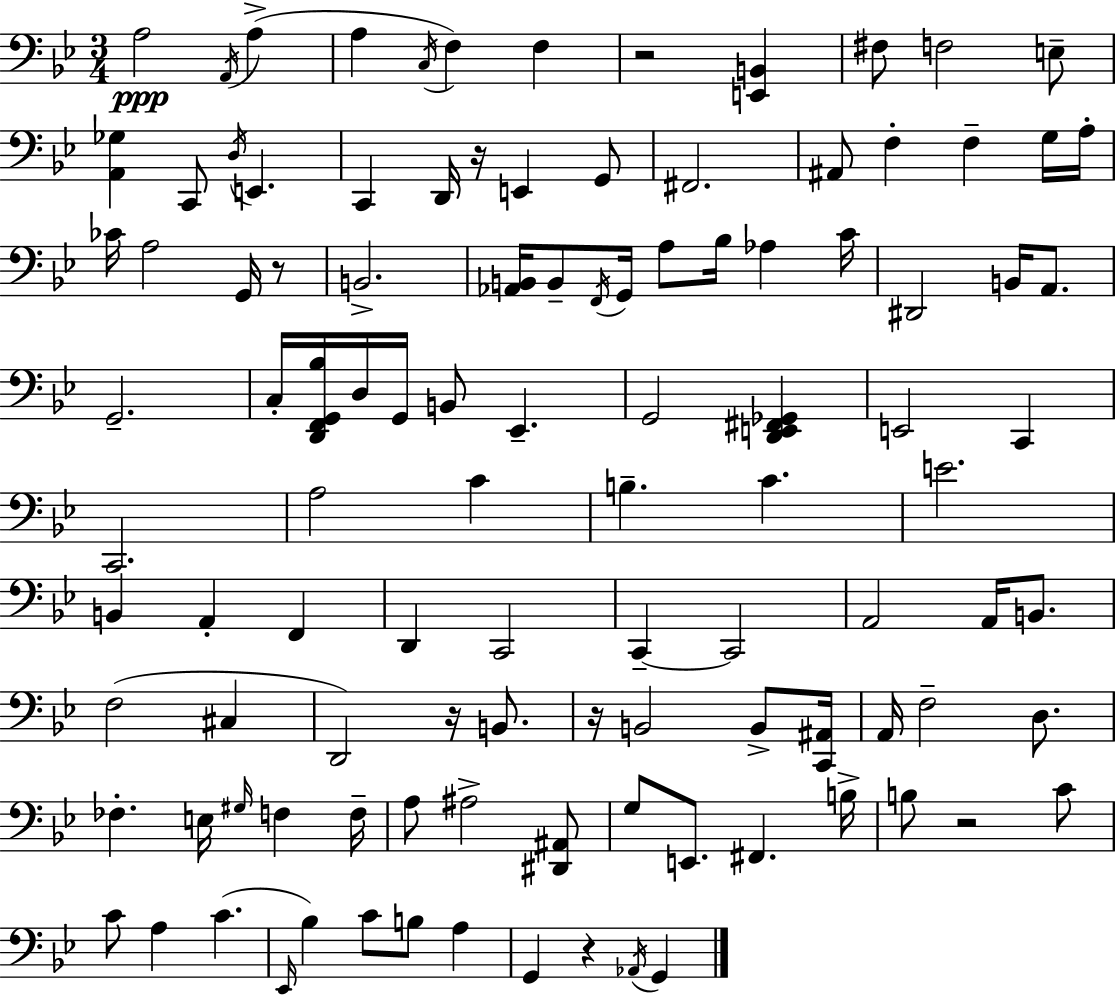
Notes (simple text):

A3/h {A2/s} A3/q A3/q {C3/s} F3/q F3/q R/h [E2,B2]/q F#3/e F3/h E3/e [A2,Gb3]/q C2/e {D3/s} E2/q. C2/q D2/s R/s E2/q G2/e F#2/h. A#2/e F3/q F3/q G3/s A3/s Cb4/s A3/h G2/s R/e B2/h. [Ab2,B2]/s B2/e {F2/s} G2/s A3/e Bb3/s Ab3/q C4/s D#2/h B2/s A2/e. G2/h. C3/s [D2,F2,G2,Bb3]/s D3/s G2/s B2/e Eb2/q. G2/h [D2,E2,F#2,Gb2]/q E2/h C2/q C2/h. A3/h C4/q B3/q. C4/q. E4/h. B2/q A2/q F2/q D2/q C2/h C2/q C2/h A2/h A2/s B2/e. F3/h C#3/q D2/h R/s B2/e. R/s B2/h B2/e [C2,A#2]/s A2/s F3/h D3/e. Fb3/q. E3/s {G#3/s} F3/q F3/s A3/e A#3/h [D#2,A#2]/e G3/e E2/e. F#2/q. B3/s B3/e R/h C4/e C4/e A3/q C4/q. {Eb2/s} Bb3/q C4/e B3/e A3/q G2/q R/q {Ab2/s} G2/q